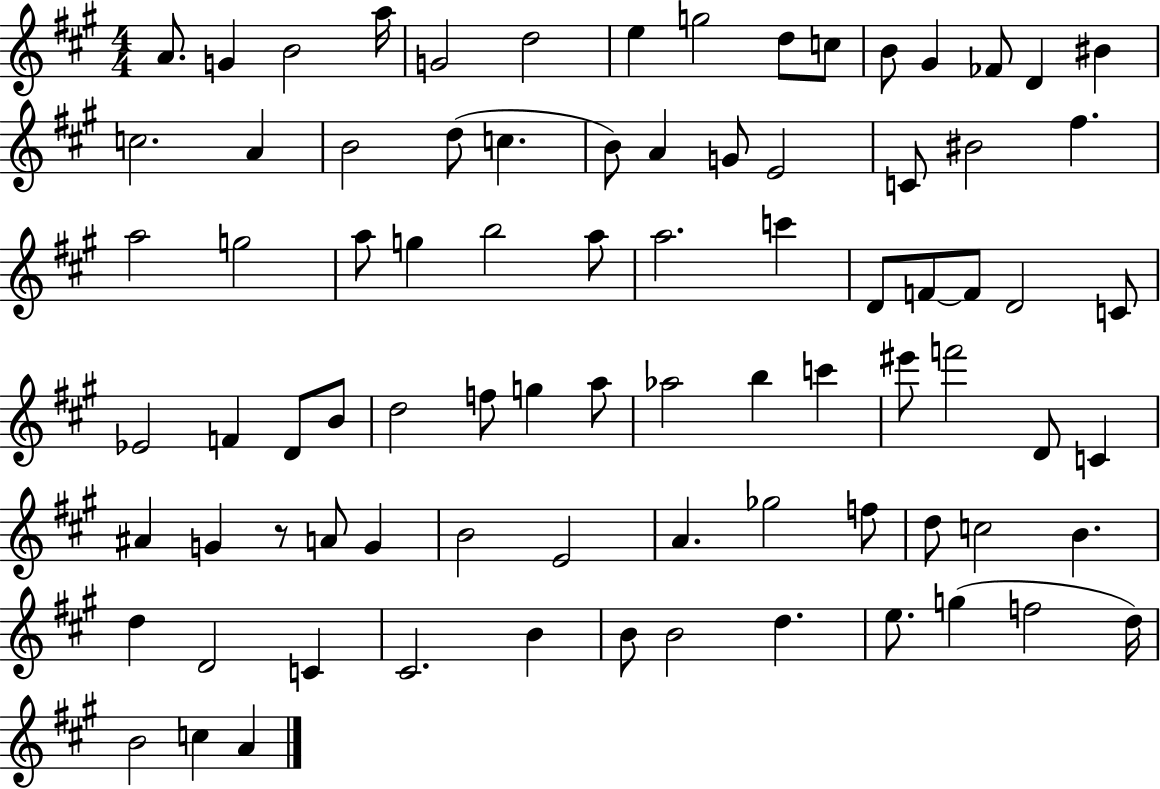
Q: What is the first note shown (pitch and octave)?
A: A4